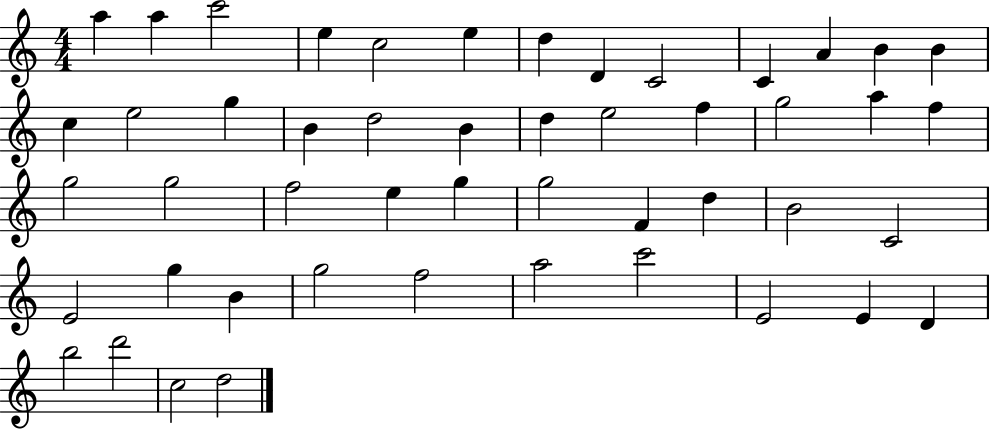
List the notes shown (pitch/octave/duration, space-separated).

A5/q A5/q C6/h E5/q C5/h E5/q D5/q D4/q C4/h C4/q A4/q B4/q B4/q C5/q E5/h G5/q B4/q D5/h B4/q D5/q E5/h F5/q G5/h A5/q F5/q G5/h G5/h F5/h E5/q G5/q G5/h F4/q D5/q B4/h C4/h E4/h G5/q B4/q G5/h F5/h A5/h C6/h E4/h E4/q D4/q B5/h D6/h C5/h D5/h